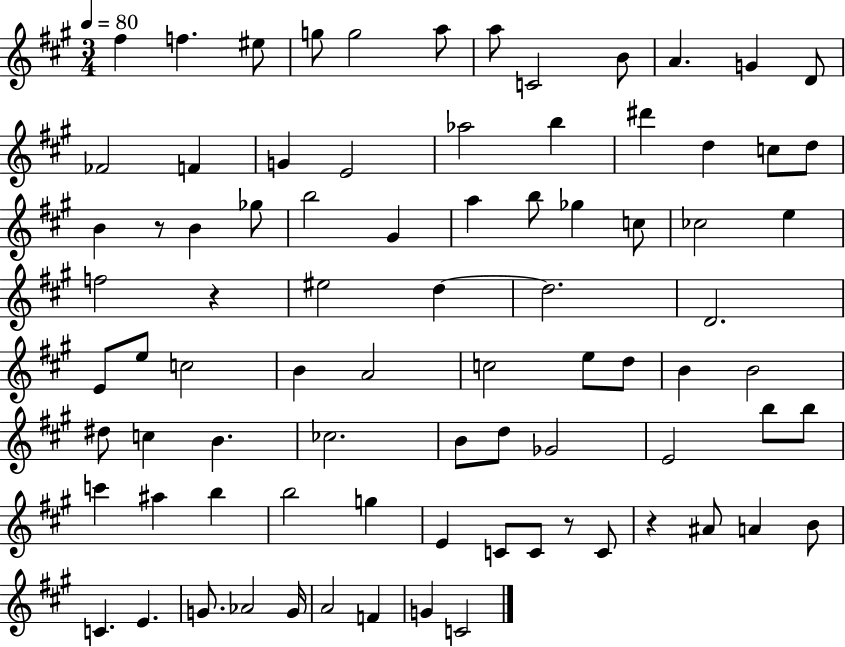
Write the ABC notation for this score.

X:1
T:
M:3/4
L:1/8
Q:1/4=80
K:A
f2 =f3 ^e | =g =g4 a | a =C4 B | A3 =G2 D |
_F4 =F2 | =G2 E4 | _a4 b2 | ^d'2 =d2 =c =d |
B2 z B2 _g | b4 G2 | a2 b _g2 =c | _c4 e2 |
=f4 z2 | ^e4 d2- | d6 | D6 |
E e =c4 | B2 A4 | =c4 e d | B2 B4 |
^d =c2 B3 | _c6 | B d _G4 | E4 b b |
=c'2 ^a2 b2 | b4 =g2 | E2 =C =C z =C | z2 ^A =A2 B |
=C3 E3 | =G3/2 _A4 =G/2 | A4 =F2 | =G2 =C4 |]